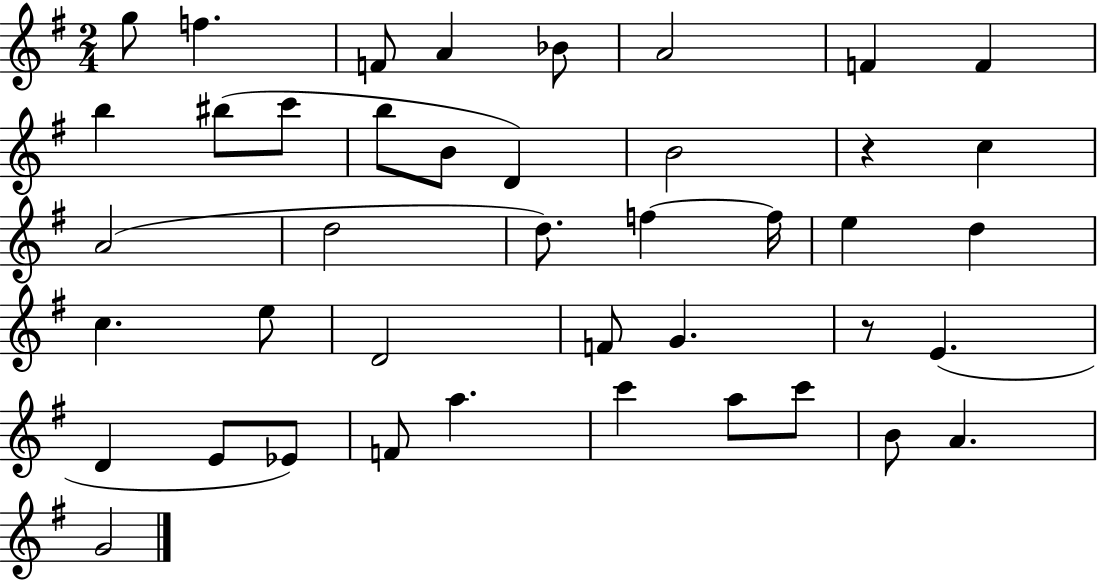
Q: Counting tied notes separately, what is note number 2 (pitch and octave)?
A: F5